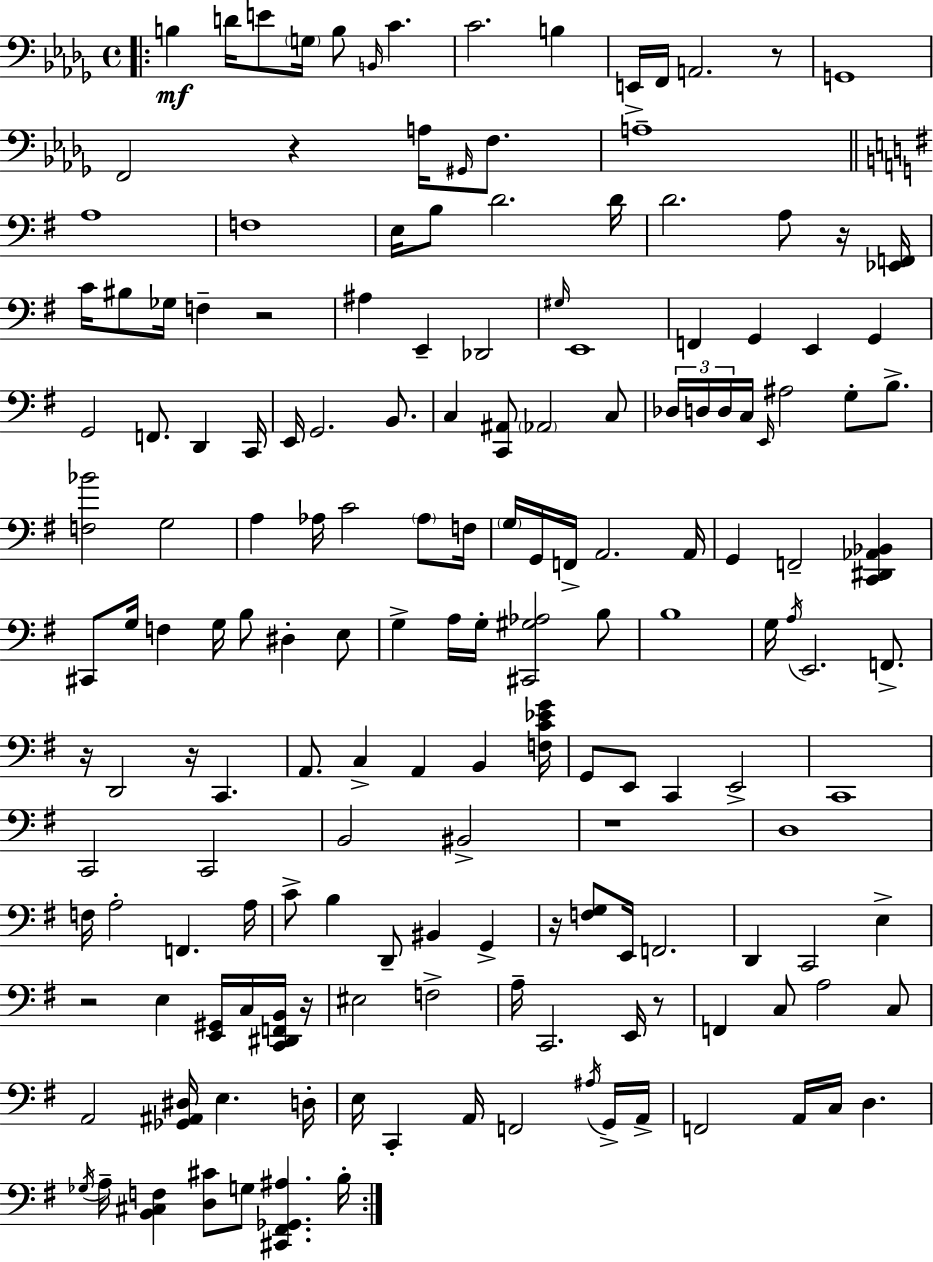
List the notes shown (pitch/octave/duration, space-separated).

B3/q D4/s E4/e G3/s B3/e {B2/s} C4/q. C4/h. B3/q E2/s F2/s A2/h. R/e G2/w F2/h R/q A3/s {G#2/s} F3/e. A3/w A3/w F3/w E3/s B3/e D4/h. D4/s D4/h. A3/e R/s [Eb2,F2]/s C4/s B#3/e Gb3/s F3/q R/h A#3/q E2/q Db2/h {G#3/s} E2/w F2/q G2/q E2/q G2/q G2/h F2/e. D2/q C2/s E2/s G2/h. B2/e. C3/q [C2,A#2]/e Ab2/h C3/e 3(Db3/s D3/s D3/s) C3/s {E2/s} A#3/h G3/e B3/e. [F3,Bb4]/h G3/h A3/q Ab3/s C4/h Ab3/e F3/s G3/s G2/s F2/s A2/h. A2/s G2/q F2/h [C2,D#2,Ab2,Bb2]/q C#2/e G3/s F3/q G3/s B3/e D#3/q E3/e G3/q A3/s G3/s [C#2,G#3,Ab3]/h B3/e B3/w G3/s {A3/s} E2/h. F2/e. R/s D2/h R/s C2/q. A2/e. C3/q A2/q B2/q [F3,C4,Eb4,G4]/s G2/e E2/e C2/q E2/h C2/w C2/h C2/h B2/h B#2/h R/w D3/w F3/s A3/h F2/q. A3/s C4/e B3/q D2/e B#2/q G2/q R/s [F3,G3]/e E2/s F2/h. D2/q C2/h E3/q R/h E3/q [E2,G#2]/s C3/s [C2,D#2,F2,B2]/s R/s E#3/h F3/h A3/s C2/h. E2/s R/e F2/q C3/e A3/h C3/e A2/h [Gb2,A#2,D#3]/s E3/q. D3/s E3/s C2/q A2/s F2/h {A#3/s} G2/s A2/s F2/h A2/s C3/s D3/q. {Gb3/s} A3/s [B2,C#3,F3]/q [D3,C#4]/e G3/e [C#2,F#2,Gb2,A#3]/q. B3/s